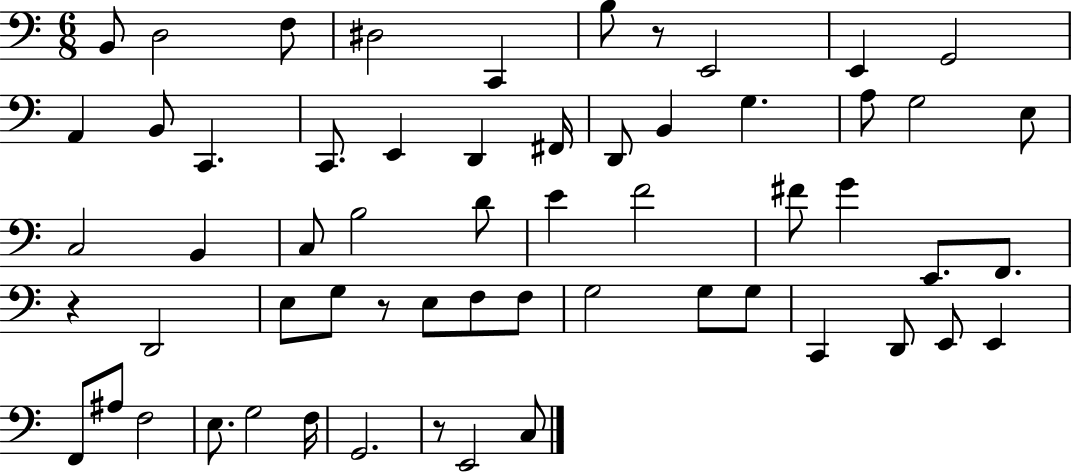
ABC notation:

X:1
T:
M:6/8
L:1/8
K:C clef=bass
B,, D,4 F, | ^D,4 C,,2 | B, z E,,4 | E,,2 G,,4 |
A,,2 B,, C,,3 | C,,3/2 E,,2 D,,2 ^F,,/2 | D,, B,,2 G,3 | A, G,4 E, |
C,4 B,,2 | C, B,4 D | E2 F4 | ^F G2 E,,3/2 =F,,3/2 |
z2 D,,4 | E, G, z E, F, F, | G,4 G, G, | C,,2 D,, E,, E,,2 |
F,, ^A, F,4 | E,3/2 G,4 F,/2 | G,,6 | z E,,4 C, |]